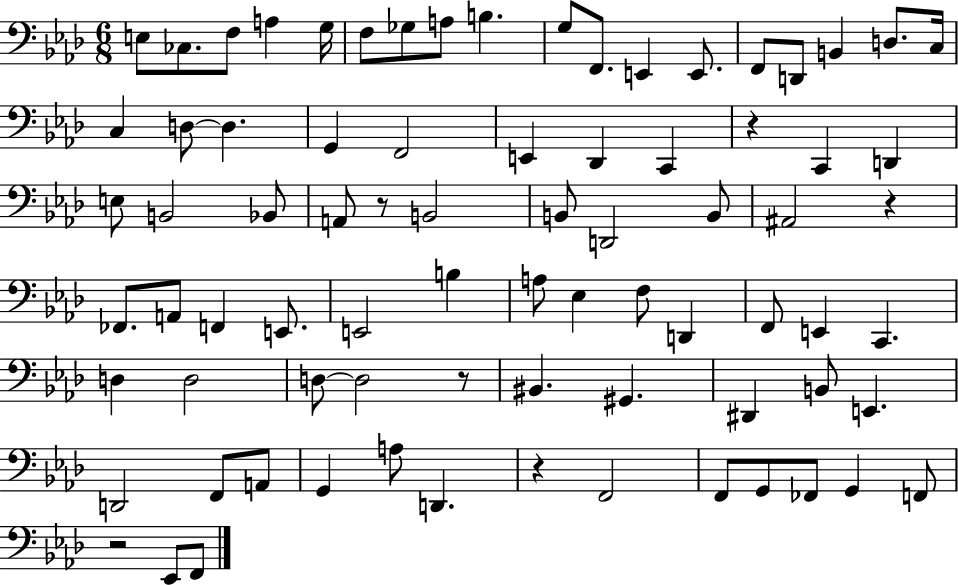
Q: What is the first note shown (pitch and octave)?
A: E3